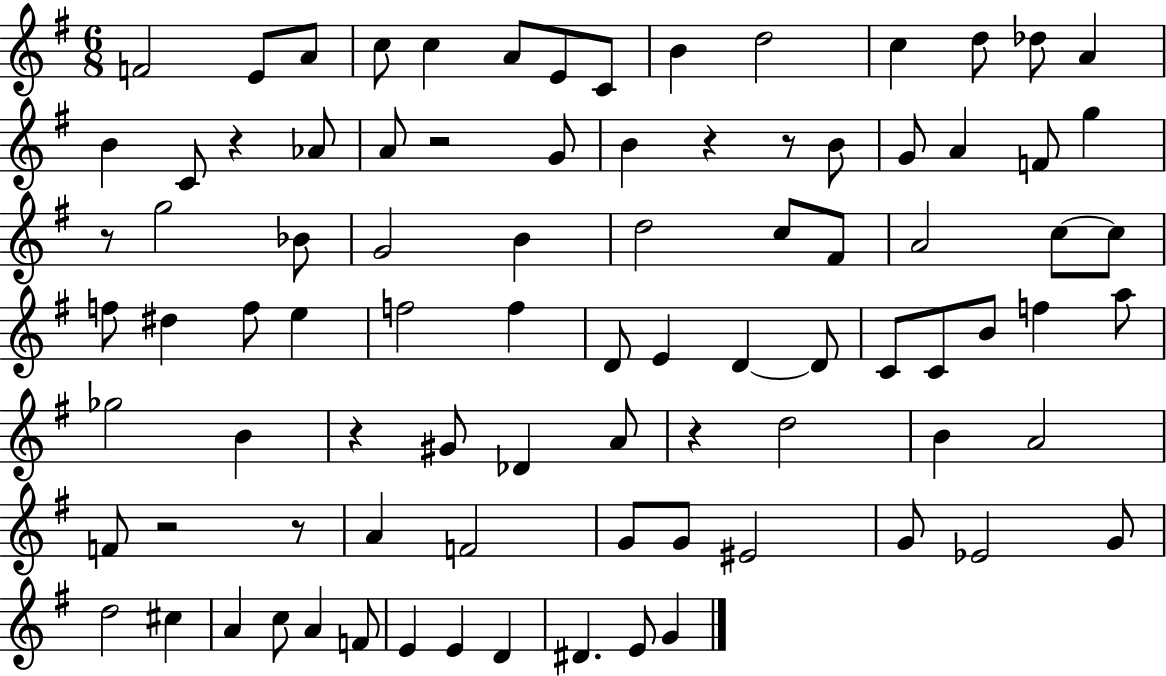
X:1
T:
M:6/8
L:1/8
K:G
=F4 E A | c c2 A E C | B2 d4 | c2 d _d A2 |
B2 C z2 _A | A z4 G | B2 z2 z B | G A2 =F g2 |
z g4 _B | G4 B2 | d4 c F | A4 c- c |
=f ^d2 =f e2 | =f4 =f2 | D E2 D2- D | C C B =f2 a |
_g4 B2 | z2 ^G _D2 A | z2 d4 | B2 A4 |
=F z4 z | A2 =F4 | G G ^E4 | G _E4 G |
d4 ^c2 | A2 c A2 =F | E2 E2 D2 | ^D3 E G2 |]